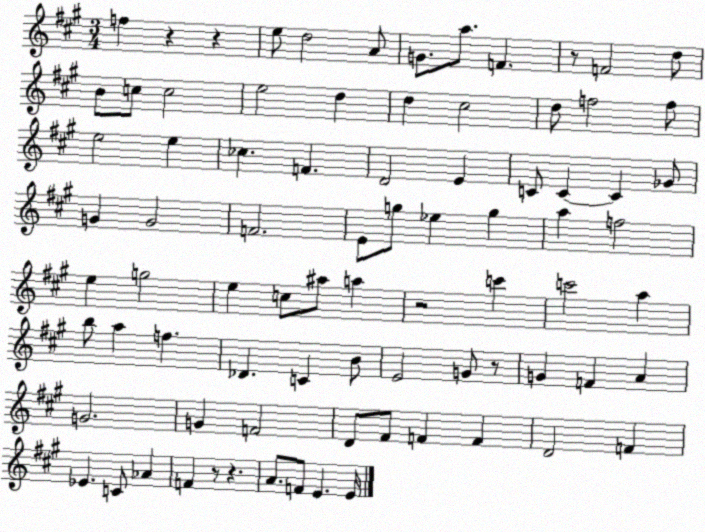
X:1
T:
M:3/4
L:1/8
K:A
=f2 z2 z2 | e d4 A | =G3/2 a3/2 =F3 | z =F4 d |
B =c =c4 | e4 d2 | d2 c4 | d =f4 =f |
e4 e2 | _c3 =F3 | D4 E2 | =C =C2- =C2 _G |
=G2 =G4 | =F6 | E =g _e2 =g2 | a2 =f4 |
e2 =g4 | e2 =c ^a =a2 | z4 =c'2 | =c'4 a2 |
b a2 =f3 | _D3 =C2 B | E4 =G z | =G2 =F2 A2 |
=G6 | =G2 =F4 | D F =F2 =F2 | D4 =F2 |
_E3 =C _A2 | =F2 z z3 | A3/2 =F E3 E/2 |]